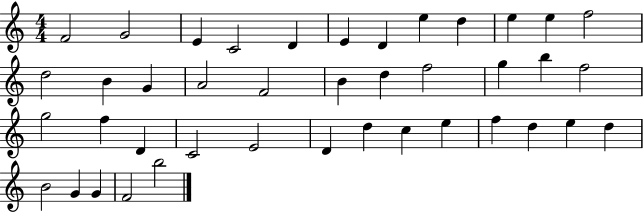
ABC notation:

X:1
T:
M:4/4
L:1/8
K:C
F4 G4 | E2 C4 D2 | E2 D2 e2 d2 | e2 e2 f4 |
d4 B2 G2 | A4 F4 | B2 d2 f4 | g2 b2 f4 |
g4 f2 D2 | C4 E4 | D2 d2 c2 e2 | f2 d2 e2 d2 |
B4 G2 G2 | F4 b4 |]